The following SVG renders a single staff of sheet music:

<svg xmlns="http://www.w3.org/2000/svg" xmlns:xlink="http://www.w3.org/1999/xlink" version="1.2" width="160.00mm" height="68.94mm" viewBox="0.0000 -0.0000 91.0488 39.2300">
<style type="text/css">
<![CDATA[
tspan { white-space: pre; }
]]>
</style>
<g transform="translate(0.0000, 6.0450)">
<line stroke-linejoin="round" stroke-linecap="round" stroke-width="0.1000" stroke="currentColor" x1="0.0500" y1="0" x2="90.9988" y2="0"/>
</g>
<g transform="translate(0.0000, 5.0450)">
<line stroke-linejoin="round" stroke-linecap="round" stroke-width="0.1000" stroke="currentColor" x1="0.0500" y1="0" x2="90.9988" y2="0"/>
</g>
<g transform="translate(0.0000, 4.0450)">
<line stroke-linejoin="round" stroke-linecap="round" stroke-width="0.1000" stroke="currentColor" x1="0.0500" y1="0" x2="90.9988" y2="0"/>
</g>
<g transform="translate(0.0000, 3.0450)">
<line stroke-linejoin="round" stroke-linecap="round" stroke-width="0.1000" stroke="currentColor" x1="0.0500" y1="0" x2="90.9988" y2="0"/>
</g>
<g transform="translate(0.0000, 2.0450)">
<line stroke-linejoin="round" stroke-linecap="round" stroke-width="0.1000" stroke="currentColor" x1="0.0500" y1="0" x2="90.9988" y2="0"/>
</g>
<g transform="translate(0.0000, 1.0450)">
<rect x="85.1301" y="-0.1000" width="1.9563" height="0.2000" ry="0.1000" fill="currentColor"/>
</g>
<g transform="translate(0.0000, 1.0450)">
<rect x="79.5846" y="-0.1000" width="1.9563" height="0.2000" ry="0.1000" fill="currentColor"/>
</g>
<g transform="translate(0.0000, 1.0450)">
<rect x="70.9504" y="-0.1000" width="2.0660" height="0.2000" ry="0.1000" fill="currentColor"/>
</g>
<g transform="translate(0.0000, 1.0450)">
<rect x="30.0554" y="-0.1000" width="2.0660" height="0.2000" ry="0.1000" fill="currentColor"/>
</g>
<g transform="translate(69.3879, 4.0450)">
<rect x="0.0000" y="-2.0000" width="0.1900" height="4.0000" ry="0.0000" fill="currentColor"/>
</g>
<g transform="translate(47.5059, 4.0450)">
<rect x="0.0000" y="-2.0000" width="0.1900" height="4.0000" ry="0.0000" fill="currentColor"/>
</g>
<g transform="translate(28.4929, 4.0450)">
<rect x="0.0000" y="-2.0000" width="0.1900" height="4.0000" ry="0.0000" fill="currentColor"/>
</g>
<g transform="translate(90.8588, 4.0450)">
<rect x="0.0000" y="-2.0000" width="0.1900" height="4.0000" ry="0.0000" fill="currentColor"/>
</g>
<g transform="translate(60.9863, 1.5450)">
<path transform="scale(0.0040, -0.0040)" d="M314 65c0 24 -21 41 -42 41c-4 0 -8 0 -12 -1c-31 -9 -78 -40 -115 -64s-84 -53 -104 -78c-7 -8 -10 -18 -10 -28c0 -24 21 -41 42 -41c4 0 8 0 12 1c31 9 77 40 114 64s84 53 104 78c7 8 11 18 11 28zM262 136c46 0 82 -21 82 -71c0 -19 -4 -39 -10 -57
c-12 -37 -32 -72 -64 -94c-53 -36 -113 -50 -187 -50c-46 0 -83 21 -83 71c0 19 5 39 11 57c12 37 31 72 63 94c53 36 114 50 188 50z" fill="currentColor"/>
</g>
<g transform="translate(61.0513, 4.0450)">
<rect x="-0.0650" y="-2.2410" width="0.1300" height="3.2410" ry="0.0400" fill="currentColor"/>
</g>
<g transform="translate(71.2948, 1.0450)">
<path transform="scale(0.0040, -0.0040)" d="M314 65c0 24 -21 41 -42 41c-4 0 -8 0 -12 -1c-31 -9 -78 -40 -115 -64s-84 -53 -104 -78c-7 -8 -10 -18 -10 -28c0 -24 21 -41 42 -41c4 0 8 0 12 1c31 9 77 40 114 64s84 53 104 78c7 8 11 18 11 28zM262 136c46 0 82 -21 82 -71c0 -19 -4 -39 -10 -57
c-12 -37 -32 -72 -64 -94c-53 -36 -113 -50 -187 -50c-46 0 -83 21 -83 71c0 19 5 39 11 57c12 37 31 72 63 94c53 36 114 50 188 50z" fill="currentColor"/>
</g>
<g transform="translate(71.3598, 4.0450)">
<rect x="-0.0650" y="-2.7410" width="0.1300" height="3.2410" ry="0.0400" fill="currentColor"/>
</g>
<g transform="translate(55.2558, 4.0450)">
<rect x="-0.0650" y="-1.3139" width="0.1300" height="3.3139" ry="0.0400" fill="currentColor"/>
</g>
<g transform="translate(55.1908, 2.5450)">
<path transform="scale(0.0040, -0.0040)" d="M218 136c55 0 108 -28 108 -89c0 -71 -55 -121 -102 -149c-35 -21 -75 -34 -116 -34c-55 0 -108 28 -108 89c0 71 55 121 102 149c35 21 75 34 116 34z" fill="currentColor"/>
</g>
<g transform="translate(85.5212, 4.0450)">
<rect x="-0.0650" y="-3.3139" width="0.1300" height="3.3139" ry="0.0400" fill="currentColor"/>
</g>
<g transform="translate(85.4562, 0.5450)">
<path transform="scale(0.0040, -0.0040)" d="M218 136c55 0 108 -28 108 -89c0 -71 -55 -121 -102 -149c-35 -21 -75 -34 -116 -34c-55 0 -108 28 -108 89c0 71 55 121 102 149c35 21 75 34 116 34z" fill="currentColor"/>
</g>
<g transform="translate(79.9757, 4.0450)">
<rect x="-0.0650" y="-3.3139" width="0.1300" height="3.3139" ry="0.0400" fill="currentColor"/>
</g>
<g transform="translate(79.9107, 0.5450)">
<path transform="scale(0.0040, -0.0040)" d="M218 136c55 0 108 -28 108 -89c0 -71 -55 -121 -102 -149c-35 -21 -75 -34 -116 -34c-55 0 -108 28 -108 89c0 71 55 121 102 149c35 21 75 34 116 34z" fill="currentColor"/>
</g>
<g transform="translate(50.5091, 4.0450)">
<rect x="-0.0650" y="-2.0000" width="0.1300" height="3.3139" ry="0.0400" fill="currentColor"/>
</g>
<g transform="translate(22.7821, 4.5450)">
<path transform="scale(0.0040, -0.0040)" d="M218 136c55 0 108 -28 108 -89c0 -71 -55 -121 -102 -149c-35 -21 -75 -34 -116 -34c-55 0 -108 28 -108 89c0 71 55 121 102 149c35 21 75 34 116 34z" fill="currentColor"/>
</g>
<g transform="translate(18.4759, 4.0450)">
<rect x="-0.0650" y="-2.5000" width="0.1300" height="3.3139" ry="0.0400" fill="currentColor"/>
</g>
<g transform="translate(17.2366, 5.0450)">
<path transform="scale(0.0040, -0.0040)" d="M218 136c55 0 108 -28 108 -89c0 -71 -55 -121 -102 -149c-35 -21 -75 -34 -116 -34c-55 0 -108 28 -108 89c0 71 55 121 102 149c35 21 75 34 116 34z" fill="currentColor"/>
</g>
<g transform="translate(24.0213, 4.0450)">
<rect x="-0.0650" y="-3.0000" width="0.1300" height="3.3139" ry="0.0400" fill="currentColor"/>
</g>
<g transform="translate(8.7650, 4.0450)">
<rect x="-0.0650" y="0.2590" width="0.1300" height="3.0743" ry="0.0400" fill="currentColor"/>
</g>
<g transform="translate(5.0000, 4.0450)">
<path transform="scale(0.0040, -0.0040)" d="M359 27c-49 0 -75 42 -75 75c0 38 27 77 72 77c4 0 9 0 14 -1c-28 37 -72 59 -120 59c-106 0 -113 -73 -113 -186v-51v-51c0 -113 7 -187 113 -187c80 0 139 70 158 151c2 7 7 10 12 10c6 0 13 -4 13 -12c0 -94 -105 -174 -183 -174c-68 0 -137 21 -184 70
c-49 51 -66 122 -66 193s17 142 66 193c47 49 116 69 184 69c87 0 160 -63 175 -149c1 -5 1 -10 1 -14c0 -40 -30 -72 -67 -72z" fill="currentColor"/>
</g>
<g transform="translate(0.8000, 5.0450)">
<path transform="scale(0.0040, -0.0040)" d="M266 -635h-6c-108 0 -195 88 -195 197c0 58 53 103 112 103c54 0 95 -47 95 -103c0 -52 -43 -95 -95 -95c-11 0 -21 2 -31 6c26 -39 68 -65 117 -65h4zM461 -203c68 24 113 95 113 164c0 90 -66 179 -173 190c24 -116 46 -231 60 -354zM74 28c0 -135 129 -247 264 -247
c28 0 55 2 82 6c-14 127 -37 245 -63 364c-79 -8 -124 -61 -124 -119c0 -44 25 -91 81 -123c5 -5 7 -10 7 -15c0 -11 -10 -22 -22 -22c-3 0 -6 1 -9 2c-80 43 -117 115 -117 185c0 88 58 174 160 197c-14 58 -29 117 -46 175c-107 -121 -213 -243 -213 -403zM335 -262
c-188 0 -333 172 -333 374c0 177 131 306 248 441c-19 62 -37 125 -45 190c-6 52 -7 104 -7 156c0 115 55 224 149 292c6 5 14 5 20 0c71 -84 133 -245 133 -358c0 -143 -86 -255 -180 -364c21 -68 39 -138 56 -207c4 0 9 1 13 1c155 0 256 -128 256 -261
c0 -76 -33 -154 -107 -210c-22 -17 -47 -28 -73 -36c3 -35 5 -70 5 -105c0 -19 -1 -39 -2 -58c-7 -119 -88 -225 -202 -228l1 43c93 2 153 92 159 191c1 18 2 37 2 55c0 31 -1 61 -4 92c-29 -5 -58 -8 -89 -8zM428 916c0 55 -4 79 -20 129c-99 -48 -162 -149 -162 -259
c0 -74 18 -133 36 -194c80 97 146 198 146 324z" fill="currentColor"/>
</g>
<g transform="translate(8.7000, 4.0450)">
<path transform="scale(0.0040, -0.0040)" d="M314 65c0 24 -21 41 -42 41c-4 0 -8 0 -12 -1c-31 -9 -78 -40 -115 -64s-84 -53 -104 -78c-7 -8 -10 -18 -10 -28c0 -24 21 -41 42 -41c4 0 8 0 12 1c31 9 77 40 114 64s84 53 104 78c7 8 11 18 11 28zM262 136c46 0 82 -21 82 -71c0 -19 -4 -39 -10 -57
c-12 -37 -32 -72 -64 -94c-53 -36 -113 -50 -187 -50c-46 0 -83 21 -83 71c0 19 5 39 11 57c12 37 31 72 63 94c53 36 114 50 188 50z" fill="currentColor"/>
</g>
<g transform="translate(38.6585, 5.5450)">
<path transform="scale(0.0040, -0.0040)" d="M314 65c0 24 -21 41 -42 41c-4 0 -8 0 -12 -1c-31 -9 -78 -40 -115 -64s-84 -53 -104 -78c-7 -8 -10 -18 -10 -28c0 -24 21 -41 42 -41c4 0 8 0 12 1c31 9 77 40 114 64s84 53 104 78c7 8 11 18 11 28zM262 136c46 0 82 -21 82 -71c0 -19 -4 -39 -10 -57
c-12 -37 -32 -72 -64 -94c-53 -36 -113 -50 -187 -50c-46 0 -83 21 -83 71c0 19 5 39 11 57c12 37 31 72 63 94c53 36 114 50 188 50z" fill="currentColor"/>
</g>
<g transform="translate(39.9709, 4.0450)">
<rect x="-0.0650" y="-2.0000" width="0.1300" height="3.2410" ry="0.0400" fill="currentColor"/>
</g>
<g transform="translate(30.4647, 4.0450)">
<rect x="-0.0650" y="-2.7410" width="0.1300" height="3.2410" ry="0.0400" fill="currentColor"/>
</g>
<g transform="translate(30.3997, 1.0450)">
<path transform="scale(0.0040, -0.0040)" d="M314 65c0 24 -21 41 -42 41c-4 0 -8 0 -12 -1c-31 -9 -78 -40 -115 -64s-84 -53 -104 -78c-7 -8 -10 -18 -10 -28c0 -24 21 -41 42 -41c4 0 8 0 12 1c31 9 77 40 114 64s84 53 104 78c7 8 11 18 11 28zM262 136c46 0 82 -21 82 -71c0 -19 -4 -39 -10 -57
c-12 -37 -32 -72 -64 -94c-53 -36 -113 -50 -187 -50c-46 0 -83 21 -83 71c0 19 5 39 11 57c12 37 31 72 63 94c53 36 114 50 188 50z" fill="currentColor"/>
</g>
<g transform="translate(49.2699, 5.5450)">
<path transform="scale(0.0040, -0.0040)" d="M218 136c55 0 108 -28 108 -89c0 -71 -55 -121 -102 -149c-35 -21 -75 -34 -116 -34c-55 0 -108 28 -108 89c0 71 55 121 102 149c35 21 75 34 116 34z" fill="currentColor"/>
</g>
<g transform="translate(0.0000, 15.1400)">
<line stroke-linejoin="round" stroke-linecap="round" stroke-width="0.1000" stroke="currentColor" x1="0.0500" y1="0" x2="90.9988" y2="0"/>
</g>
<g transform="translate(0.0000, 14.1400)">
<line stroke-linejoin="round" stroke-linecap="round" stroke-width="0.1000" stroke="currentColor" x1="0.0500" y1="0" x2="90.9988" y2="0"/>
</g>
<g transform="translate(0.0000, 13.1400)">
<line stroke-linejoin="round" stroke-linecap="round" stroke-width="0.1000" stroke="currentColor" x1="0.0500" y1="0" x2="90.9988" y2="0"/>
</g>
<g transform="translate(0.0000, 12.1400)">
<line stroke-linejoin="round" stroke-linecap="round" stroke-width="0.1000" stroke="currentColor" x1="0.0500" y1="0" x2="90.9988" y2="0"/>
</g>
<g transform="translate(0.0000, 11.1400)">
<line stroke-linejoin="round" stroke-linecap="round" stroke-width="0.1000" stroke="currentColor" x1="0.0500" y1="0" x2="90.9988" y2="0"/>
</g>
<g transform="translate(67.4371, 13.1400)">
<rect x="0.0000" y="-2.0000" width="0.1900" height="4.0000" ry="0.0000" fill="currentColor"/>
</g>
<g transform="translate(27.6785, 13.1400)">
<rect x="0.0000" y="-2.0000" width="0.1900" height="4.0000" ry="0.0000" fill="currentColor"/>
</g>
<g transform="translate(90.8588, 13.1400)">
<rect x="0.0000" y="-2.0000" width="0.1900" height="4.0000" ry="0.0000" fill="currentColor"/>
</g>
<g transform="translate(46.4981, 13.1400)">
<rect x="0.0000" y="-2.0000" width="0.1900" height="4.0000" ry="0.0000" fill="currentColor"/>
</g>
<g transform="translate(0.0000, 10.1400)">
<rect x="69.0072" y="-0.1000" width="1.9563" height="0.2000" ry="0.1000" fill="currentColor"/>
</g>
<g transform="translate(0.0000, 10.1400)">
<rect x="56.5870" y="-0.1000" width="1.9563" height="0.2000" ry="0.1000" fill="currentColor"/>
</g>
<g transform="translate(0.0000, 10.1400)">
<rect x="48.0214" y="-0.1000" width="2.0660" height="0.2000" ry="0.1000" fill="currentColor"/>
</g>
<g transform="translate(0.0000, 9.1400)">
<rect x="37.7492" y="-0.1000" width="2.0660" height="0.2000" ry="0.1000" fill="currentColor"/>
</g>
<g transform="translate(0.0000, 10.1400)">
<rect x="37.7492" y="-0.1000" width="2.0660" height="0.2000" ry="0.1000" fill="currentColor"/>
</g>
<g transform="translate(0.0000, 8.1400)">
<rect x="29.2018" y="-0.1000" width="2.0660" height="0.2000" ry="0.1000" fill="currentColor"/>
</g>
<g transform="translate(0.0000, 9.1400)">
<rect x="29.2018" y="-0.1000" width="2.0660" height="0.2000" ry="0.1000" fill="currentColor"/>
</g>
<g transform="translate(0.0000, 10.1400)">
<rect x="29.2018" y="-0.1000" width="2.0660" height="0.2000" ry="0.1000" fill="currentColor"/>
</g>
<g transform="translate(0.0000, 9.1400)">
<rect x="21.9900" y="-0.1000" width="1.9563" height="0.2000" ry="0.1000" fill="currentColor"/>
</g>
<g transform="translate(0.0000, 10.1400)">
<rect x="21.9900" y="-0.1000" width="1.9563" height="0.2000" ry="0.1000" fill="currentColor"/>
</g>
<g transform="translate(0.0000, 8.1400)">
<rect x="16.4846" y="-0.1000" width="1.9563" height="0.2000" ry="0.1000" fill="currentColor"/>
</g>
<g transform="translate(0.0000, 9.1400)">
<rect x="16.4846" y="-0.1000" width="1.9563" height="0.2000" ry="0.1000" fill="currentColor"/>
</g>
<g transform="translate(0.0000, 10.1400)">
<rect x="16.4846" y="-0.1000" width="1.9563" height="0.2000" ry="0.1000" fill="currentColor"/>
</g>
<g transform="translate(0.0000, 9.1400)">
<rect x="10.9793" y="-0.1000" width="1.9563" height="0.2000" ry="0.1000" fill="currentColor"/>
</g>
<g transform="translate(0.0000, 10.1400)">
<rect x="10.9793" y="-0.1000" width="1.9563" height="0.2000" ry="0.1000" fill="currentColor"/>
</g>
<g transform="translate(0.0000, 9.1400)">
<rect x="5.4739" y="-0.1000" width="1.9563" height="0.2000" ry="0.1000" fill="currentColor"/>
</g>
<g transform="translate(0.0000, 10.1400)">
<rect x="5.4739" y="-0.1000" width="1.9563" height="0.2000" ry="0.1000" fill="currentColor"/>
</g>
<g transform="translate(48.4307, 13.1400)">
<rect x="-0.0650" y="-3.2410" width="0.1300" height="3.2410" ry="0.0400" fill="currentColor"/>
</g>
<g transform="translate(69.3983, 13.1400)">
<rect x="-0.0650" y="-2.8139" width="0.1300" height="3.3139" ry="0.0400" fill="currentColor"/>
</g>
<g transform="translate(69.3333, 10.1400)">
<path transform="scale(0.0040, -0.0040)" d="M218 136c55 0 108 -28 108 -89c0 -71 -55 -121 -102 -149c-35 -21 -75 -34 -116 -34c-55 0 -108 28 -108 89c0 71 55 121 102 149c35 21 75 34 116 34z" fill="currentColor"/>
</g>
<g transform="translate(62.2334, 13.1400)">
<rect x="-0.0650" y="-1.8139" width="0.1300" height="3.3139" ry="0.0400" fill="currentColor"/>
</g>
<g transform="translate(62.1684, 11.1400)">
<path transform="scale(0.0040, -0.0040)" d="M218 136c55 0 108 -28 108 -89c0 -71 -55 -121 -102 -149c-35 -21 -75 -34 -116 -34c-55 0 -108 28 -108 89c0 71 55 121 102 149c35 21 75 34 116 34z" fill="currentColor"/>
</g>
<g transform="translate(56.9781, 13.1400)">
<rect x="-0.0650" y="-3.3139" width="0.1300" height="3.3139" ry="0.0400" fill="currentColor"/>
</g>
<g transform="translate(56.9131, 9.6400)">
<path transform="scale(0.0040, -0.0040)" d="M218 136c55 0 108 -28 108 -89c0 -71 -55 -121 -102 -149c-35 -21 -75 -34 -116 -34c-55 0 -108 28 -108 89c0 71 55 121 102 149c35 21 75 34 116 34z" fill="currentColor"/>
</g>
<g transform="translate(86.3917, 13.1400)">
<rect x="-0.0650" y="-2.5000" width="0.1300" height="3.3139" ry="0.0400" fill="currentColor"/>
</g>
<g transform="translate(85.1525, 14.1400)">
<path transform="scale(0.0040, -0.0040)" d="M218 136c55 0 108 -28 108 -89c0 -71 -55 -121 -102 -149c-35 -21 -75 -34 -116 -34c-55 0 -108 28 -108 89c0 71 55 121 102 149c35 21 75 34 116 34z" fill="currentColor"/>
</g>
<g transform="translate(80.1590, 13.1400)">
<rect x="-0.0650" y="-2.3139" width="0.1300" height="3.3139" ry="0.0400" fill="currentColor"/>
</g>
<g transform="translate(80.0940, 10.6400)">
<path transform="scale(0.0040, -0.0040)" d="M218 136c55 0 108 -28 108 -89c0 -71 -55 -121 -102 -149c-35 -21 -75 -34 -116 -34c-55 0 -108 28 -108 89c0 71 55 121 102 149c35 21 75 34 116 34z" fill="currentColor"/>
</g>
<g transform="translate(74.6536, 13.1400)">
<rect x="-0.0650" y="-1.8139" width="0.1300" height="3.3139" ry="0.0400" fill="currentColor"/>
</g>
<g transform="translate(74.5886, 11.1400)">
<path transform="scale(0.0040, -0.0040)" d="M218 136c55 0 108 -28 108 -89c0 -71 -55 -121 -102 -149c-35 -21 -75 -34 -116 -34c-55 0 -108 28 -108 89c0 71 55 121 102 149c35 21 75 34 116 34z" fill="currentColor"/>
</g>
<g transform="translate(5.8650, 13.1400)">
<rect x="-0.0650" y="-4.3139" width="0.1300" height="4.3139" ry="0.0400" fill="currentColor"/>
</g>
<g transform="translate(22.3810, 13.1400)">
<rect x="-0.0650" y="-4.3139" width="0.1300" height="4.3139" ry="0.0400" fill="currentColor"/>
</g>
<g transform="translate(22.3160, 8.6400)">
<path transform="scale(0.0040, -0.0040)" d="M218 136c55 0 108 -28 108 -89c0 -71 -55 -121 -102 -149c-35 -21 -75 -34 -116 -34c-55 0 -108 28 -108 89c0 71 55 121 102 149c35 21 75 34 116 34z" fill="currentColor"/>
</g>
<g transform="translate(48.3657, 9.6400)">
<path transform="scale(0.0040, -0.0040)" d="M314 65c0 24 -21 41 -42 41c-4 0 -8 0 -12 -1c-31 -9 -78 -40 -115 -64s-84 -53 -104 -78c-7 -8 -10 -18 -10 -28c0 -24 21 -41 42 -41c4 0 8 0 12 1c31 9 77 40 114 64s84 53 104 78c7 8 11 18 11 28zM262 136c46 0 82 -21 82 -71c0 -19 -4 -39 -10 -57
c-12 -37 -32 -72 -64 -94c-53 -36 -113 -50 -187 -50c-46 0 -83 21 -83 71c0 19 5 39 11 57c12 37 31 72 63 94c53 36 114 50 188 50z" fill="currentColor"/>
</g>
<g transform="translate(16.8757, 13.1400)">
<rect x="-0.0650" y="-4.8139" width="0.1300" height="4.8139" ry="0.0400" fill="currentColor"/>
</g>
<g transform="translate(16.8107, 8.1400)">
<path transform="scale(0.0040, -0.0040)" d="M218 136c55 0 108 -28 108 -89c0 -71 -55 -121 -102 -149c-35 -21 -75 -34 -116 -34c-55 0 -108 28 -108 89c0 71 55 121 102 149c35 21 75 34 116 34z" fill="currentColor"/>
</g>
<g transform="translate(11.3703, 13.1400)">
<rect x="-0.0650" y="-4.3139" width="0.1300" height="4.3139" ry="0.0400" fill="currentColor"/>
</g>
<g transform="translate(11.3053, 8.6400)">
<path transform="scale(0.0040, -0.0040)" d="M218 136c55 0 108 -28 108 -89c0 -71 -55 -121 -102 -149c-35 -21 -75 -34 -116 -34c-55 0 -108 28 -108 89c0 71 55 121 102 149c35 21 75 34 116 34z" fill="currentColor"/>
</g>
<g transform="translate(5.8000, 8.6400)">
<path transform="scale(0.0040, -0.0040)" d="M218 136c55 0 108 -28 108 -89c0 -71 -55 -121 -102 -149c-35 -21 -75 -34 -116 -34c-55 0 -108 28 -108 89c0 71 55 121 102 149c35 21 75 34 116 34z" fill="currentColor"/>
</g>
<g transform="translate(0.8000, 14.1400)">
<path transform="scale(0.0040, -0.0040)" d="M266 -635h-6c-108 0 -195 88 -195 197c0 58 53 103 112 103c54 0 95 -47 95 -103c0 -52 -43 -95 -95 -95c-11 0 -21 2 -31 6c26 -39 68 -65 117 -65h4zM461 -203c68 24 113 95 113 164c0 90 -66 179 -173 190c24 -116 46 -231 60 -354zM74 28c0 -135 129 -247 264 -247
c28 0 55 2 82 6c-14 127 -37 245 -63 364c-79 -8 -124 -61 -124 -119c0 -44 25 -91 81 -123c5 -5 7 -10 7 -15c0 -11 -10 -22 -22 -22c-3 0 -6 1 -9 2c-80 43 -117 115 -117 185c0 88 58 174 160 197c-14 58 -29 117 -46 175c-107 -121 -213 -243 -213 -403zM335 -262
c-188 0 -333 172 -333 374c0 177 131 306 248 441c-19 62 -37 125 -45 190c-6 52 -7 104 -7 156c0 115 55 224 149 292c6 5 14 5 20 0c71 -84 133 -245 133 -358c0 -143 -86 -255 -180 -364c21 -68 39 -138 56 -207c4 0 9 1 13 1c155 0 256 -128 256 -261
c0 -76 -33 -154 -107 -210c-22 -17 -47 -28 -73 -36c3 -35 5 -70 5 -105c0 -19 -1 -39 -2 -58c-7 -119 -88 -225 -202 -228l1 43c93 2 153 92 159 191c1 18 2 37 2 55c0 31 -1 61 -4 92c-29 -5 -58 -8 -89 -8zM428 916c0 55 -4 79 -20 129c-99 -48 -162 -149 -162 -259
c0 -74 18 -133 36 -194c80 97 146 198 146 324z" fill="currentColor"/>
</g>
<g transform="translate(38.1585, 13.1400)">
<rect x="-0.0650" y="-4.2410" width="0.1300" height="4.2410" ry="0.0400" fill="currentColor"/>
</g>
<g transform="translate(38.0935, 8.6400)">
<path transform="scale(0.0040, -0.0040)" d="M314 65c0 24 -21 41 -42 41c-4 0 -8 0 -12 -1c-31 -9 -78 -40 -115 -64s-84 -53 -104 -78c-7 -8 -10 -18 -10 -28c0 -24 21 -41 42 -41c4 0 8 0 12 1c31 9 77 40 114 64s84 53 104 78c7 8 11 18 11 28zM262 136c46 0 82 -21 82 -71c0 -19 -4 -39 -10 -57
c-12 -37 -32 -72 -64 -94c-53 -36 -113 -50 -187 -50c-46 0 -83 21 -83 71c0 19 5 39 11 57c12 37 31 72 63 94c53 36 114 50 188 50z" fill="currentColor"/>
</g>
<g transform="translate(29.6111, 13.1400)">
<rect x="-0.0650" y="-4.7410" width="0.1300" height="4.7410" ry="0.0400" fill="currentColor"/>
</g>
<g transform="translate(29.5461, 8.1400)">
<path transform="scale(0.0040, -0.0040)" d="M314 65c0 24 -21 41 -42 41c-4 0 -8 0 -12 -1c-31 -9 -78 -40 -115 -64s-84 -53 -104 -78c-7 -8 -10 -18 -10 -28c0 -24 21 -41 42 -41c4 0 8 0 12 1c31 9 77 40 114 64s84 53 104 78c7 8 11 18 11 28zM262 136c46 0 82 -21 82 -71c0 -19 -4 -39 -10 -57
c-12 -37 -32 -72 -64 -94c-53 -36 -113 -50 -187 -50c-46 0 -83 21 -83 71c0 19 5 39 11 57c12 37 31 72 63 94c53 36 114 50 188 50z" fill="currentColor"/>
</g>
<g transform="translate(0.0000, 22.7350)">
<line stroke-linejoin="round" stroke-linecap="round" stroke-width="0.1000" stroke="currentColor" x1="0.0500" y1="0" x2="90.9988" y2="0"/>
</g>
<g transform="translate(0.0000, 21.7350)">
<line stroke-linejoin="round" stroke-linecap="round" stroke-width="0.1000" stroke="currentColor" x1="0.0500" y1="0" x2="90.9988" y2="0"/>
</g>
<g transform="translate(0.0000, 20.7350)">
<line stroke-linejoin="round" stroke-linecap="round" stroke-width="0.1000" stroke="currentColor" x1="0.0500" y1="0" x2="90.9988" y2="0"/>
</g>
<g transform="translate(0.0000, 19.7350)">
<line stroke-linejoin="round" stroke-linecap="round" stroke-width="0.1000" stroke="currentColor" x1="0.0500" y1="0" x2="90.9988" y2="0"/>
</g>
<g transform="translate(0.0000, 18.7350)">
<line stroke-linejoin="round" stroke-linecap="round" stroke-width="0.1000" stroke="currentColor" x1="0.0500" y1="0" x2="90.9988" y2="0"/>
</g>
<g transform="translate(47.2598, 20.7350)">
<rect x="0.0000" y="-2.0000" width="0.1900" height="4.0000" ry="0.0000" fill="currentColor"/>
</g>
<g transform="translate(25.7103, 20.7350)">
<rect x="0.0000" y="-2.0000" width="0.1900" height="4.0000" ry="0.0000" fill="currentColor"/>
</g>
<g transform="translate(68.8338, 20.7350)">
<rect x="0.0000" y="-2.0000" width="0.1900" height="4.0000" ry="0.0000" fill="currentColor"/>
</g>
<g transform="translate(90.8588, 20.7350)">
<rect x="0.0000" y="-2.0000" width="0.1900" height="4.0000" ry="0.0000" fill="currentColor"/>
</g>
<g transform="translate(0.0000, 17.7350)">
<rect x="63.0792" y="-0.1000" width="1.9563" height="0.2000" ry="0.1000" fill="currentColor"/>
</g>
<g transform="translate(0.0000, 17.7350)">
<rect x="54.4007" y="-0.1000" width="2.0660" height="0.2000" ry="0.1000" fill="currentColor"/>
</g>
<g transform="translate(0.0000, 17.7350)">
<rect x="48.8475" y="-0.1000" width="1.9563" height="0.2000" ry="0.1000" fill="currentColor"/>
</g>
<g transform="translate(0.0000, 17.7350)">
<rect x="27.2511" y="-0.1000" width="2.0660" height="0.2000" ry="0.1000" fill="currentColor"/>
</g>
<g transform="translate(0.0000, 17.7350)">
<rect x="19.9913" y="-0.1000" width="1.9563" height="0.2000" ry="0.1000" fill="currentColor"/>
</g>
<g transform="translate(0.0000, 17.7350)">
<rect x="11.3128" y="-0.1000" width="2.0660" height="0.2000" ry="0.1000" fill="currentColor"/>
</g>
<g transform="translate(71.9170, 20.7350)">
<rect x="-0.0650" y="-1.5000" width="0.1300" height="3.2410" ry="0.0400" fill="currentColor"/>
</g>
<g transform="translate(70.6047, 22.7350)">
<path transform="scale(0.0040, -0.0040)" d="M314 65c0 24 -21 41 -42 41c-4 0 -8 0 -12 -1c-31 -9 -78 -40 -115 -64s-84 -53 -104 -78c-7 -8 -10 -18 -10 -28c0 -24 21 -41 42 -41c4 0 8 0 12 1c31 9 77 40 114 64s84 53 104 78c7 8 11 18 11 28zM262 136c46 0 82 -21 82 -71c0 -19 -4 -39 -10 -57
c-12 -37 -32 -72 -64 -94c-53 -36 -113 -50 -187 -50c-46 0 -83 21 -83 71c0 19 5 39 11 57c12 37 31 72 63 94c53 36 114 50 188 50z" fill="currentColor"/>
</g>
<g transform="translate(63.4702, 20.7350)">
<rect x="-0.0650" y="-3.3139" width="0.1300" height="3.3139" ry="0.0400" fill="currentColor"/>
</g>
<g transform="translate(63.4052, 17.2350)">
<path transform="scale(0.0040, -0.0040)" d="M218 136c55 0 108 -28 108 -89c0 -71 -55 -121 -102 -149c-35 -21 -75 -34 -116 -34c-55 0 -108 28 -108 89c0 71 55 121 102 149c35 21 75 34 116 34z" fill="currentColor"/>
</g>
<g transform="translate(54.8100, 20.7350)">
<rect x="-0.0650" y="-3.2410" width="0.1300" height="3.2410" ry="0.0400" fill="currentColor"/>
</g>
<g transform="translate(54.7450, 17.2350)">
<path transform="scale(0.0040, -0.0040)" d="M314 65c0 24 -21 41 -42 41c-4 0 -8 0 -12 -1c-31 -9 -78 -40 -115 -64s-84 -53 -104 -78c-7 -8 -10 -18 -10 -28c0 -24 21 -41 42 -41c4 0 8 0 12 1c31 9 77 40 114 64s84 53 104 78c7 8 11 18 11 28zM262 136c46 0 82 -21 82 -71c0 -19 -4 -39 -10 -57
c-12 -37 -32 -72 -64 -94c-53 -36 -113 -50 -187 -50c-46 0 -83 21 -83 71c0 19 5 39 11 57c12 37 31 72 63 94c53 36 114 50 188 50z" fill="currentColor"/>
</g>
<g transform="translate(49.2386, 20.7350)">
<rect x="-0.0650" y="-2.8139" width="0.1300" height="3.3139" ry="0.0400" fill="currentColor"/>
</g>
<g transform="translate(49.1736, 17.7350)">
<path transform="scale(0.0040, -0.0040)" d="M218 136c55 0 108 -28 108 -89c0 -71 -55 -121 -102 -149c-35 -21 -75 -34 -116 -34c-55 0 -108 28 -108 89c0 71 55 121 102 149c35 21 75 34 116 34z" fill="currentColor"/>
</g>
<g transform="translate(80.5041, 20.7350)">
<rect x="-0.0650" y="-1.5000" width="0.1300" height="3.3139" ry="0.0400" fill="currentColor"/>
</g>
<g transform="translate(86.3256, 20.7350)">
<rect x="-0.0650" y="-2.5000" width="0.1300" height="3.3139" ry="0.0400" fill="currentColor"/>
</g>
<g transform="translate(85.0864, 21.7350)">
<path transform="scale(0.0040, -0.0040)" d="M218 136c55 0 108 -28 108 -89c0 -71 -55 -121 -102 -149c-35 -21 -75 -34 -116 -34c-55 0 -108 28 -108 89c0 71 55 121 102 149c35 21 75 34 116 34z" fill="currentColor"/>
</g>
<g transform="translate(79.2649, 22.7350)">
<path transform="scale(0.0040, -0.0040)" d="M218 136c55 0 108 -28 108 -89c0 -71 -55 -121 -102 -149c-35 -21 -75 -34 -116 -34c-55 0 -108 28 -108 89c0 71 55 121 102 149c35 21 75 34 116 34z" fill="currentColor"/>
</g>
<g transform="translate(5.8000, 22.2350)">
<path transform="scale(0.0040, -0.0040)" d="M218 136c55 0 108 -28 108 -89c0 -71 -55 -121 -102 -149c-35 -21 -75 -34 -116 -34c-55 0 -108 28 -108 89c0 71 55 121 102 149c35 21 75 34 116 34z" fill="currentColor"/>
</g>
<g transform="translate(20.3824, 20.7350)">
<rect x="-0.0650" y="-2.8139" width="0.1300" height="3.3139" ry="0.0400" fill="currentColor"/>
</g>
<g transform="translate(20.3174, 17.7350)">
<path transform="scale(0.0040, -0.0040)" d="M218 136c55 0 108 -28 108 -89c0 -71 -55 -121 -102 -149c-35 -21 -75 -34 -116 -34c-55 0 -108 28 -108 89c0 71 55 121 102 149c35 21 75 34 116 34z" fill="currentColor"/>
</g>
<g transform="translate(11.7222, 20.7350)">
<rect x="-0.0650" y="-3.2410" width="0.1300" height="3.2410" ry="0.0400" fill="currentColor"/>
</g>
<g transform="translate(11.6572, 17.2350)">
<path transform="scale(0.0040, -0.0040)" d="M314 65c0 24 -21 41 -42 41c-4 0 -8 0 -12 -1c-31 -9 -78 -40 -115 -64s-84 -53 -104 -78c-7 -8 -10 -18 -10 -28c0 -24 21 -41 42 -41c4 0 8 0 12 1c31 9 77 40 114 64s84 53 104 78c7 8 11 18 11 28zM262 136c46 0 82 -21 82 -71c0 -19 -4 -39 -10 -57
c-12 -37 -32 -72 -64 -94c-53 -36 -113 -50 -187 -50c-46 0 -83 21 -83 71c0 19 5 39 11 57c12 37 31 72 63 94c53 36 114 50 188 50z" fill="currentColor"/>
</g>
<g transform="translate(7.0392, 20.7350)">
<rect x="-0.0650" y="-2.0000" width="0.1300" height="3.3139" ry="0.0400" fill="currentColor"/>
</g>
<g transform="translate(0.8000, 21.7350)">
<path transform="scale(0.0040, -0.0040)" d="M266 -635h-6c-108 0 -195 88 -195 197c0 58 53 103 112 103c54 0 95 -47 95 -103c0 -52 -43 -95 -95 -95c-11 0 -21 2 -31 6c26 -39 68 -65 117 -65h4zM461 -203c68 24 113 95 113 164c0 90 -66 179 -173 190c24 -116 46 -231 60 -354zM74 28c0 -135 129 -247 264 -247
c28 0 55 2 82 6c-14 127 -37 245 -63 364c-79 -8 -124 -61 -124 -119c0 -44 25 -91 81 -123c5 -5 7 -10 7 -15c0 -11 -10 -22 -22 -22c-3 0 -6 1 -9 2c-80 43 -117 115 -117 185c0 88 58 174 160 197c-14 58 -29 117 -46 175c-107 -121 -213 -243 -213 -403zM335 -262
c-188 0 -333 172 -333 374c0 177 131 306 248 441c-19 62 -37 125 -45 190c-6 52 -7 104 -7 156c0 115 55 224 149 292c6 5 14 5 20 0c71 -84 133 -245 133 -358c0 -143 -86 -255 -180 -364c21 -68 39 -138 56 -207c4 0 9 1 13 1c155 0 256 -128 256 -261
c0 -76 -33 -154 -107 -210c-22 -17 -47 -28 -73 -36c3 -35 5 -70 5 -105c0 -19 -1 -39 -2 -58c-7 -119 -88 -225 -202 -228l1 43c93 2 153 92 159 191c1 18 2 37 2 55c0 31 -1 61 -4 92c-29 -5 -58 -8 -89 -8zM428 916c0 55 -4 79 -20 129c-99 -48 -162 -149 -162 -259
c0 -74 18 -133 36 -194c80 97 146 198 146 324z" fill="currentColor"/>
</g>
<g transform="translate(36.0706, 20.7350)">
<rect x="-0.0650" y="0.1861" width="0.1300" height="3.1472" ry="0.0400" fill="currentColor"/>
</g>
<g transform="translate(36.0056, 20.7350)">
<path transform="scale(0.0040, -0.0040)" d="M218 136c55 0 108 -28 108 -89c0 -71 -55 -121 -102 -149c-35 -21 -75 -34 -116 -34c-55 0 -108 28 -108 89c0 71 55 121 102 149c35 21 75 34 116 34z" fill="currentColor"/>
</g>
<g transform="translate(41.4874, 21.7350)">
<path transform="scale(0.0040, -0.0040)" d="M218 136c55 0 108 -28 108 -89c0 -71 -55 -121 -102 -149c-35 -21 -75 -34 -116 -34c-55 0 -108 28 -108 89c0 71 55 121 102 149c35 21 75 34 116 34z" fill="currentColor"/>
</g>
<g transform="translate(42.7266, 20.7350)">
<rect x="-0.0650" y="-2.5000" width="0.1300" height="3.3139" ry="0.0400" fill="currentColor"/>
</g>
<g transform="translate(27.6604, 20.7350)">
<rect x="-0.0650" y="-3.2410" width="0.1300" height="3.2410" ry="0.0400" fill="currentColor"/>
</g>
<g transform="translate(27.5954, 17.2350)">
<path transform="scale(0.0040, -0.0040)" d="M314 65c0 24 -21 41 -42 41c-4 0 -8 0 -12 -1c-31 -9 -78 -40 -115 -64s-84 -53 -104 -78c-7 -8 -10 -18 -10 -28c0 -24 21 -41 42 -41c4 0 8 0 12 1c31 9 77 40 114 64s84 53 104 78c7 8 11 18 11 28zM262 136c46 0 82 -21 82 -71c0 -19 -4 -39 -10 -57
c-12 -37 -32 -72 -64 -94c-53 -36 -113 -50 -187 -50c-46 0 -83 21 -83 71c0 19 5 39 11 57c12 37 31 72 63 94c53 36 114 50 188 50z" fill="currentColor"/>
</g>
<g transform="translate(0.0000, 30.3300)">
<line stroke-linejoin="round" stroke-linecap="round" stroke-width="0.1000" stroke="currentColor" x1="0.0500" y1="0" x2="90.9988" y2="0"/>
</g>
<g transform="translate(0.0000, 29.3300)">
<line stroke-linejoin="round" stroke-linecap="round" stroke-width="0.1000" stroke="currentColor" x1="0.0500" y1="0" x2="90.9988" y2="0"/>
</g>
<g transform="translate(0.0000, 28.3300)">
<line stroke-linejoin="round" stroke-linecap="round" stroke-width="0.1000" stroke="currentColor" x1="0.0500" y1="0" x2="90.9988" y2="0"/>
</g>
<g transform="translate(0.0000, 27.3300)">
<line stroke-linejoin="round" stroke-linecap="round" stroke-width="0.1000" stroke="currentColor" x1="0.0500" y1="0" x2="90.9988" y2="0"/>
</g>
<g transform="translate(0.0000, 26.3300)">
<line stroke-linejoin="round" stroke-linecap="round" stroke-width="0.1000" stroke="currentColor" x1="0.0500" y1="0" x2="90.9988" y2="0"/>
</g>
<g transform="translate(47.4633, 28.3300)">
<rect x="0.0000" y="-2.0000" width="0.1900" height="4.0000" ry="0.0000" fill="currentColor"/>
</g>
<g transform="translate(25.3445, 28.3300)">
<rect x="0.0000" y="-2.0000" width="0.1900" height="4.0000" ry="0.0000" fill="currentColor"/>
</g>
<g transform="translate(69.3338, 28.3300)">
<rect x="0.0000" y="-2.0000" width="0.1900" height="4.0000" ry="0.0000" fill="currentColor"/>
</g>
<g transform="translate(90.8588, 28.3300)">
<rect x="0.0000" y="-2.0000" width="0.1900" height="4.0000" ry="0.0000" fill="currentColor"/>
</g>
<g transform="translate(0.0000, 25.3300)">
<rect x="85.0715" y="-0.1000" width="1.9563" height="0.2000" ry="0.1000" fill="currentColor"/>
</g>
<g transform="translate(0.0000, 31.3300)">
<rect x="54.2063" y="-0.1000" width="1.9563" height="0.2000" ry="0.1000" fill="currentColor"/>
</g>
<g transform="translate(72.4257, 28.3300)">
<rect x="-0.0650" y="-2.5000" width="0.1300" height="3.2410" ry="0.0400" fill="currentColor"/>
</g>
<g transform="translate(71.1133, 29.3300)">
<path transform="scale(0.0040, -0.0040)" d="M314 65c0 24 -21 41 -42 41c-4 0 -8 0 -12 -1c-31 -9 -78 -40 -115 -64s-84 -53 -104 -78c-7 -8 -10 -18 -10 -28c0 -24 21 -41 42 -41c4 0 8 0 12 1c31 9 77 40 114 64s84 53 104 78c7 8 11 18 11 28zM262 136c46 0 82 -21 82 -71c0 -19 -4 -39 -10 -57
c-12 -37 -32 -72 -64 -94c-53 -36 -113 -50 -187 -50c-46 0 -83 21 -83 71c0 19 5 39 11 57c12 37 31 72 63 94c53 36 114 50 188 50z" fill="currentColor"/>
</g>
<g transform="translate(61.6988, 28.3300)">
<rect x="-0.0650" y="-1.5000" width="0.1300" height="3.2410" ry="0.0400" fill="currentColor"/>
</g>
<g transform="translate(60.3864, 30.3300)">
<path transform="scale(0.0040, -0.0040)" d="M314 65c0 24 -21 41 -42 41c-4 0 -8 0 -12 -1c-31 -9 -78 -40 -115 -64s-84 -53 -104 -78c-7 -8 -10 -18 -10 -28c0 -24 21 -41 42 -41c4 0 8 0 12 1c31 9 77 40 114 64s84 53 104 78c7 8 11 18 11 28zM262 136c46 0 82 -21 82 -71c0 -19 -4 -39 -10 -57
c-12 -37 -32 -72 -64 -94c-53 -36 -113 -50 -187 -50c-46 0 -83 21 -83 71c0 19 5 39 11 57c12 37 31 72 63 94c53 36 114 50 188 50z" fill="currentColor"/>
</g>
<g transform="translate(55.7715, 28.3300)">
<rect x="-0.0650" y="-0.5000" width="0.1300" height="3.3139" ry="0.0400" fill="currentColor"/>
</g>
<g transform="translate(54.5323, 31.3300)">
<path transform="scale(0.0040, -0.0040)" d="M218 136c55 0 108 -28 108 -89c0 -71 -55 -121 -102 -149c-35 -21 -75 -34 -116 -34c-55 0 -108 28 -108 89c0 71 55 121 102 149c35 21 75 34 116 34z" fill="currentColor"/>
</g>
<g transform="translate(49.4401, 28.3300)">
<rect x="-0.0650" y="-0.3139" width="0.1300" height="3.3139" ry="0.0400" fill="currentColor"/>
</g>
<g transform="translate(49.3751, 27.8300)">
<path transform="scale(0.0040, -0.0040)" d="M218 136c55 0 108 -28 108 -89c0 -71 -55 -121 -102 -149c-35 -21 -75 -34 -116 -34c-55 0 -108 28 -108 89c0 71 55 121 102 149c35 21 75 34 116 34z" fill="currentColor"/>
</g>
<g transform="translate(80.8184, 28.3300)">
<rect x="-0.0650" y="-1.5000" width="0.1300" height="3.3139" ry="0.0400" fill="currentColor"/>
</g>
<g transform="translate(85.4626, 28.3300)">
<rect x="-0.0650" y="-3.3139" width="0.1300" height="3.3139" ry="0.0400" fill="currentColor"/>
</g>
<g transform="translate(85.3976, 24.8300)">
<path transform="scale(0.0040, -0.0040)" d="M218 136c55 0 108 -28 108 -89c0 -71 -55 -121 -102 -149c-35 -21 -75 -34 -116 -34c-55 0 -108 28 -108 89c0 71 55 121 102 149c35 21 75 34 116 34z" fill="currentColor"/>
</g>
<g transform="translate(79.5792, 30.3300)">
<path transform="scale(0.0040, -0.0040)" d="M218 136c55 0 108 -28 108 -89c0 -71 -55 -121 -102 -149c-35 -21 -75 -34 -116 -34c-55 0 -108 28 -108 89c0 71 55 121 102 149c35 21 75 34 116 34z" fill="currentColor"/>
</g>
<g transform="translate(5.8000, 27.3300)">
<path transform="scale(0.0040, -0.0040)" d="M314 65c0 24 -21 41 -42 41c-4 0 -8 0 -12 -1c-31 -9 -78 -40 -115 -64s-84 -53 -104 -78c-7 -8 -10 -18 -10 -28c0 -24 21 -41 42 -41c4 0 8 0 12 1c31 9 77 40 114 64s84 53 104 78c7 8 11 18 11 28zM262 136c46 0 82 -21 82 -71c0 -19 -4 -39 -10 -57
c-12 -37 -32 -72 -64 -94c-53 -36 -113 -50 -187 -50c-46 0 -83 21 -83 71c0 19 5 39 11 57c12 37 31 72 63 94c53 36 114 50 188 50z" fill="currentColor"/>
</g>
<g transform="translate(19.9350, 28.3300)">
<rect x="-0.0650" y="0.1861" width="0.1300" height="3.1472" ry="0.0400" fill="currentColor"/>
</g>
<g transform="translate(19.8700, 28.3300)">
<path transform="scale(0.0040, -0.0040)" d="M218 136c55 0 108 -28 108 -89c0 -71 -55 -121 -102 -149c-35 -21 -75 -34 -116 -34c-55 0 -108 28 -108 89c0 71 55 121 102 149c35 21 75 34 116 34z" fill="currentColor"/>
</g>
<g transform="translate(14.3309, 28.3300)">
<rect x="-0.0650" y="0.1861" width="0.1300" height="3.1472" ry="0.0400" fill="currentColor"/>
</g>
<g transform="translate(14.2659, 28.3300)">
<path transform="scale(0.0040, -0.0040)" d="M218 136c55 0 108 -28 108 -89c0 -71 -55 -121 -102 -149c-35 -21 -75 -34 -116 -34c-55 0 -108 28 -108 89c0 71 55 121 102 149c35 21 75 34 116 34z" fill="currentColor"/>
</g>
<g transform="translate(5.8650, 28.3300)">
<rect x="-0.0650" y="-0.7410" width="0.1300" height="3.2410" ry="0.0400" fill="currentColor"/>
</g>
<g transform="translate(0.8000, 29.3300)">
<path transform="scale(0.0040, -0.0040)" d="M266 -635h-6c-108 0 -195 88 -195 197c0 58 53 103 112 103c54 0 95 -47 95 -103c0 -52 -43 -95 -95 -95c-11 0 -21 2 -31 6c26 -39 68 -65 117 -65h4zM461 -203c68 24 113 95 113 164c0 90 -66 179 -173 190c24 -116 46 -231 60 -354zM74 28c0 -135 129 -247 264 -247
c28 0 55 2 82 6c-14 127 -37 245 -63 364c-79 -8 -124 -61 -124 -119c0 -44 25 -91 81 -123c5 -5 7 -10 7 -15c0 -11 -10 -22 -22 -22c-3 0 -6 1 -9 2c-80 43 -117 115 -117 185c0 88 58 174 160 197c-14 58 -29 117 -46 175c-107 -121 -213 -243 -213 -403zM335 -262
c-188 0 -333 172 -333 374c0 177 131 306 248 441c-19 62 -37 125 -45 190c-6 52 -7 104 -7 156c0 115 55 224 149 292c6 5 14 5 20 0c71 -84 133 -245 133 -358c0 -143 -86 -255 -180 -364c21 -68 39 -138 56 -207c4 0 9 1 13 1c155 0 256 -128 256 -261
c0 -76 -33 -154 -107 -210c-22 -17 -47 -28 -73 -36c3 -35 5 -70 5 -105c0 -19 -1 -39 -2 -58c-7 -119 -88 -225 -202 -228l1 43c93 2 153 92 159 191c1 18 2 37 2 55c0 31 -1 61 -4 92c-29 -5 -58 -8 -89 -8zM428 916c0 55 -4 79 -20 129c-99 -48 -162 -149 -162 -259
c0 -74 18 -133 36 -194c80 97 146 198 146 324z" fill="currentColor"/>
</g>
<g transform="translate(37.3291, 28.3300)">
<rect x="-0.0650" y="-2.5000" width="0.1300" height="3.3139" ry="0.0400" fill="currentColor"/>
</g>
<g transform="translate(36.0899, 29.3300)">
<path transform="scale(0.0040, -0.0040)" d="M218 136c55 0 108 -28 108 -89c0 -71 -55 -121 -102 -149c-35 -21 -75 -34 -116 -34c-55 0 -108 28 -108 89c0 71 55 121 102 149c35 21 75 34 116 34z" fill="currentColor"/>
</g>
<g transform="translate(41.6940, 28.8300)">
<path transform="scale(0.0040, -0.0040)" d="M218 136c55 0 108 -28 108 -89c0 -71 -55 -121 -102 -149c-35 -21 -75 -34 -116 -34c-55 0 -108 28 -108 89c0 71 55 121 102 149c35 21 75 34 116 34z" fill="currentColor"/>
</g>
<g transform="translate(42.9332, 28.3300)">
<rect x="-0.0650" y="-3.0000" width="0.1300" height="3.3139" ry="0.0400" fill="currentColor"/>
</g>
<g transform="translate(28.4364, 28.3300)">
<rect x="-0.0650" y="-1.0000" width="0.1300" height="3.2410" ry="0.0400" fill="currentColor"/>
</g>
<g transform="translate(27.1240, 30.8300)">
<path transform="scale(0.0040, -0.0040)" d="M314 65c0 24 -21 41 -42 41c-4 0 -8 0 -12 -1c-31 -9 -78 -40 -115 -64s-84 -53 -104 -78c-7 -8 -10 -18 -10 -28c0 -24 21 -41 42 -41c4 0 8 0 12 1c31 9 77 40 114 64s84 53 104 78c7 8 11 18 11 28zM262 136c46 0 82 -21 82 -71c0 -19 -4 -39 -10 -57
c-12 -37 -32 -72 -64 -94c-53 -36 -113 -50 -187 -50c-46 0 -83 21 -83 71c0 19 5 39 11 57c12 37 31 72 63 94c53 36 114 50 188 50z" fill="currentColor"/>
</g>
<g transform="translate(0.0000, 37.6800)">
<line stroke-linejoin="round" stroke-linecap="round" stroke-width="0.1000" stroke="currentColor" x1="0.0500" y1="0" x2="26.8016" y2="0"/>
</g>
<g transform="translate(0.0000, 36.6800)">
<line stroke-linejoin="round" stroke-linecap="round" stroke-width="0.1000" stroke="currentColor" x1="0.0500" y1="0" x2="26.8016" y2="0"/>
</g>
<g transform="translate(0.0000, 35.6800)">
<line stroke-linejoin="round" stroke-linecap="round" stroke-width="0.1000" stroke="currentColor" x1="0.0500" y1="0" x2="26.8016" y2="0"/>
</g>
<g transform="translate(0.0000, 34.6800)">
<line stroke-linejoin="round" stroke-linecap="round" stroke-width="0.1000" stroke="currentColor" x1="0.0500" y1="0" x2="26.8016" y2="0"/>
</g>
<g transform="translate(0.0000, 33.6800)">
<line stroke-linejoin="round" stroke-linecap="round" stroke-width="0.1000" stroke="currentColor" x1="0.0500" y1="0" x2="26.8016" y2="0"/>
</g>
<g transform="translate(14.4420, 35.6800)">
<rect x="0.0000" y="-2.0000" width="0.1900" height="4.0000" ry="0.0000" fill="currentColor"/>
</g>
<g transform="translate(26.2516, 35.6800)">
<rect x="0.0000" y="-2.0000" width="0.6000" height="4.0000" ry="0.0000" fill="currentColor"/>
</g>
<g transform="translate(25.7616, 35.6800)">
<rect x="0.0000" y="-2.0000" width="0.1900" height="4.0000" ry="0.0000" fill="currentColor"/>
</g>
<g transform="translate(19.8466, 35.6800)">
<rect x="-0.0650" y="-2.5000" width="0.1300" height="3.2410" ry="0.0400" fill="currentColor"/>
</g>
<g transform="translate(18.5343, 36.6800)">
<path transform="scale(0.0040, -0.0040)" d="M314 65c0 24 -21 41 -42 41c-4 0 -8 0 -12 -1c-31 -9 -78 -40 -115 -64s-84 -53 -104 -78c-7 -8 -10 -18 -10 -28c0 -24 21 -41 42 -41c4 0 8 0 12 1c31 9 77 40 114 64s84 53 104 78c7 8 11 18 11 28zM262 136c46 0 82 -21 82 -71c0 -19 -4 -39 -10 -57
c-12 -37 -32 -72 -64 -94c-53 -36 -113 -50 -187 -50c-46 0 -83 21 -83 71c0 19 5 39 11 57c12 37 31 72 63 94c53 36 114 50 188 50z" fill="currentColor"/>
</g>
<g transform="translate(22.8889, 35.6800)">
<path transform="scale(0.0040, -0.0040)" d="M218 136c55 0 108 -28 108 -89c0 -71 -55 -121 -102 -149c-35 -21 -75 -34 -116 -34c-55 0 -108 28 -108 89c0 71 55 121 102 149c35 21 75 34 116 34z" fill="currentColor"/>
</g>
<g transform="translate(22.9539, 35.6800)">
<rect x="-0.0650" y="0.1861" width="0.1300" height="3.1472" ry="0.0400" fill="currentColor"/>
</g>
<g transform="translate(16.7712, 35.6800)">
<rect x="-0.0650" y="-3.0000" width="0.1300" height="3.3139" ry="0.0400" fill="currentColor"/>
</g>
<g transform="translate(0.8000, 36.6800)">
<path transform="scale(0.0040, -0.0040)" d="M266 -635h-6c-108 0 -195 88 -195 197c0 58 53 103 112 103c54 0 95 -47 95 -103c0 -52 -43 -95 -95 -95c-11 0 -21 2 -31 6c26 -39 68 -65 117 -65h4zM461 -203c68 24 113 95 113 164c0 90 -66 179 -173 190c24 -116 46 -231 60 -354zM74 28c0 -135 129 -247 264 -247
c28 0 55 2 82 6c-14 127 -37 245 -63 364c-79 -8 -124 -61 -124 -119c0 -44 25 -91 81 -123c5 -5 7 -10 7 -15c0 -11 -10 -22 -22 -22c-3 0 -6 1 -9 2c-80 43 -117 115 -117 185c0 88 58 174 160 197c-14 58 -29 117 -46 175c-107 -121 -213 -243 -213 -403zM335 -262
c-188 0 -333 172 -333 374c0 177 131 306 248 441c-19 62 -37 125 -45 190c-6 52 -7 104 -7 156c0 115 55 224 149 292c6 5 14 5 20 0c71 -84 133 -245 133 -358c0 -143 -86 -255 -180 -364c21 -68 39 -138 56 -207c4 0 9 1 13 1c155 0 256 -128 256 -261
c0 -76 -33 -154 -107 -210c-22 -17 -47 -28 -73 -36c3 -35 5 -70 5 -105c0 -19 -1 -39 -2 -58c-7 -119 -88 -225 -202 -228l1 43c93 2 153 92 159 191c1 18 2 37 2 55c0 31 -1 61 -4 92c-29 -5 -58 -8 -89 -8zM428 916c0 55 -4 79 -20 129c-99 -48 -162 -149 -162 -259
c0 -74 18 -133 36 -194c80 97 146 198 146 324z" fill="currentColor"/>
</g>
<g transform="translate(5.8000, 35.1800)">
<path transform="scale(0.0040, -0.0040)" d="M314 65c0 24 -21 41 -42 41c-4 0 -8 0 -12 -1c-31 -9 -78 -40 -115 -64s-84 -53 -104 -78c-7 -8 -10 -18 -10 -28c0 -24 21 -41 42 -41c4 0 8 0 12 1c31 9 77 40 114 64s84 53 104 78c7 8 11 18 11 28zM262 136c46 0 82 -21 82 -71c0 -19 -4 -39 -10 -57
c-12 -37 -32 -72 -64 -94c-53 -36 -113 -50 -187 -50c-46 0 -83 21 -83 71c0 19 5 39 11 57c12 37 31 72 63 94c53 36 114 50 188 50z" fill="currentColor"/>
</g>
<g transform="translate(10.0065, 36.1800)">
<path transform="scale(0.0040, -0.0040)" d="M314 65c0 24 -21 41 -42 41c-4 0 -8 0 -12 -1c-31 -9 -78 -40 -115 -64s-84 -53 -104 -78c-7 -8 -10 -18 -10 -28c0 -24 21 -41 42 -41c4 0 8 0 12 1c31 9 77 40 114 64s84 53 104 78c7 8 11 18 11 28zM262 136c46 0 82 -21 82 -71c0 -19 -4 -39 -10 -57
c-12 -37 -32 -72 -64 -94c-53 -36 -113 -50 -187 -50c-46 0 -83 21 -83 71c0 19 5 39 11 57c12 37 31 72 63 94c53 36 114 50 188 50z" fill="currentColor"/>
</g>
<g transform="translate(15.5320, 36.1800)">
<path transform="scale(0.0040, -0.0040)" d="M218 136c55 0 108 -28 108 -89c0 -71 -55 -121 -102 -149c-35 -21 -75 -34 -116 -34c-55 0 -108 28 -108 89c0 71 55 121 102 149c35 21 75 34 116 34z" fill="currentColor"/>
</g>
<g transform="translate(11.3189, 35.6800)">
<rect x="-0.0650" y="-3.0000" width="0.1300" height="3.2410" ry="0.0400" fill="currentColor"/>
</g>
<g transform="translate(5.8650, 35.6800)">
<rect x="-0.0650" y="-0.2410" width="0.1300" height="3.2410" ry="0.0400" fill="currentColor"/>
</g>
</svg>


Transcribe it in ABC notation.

X:1
T:
M:C
L:1/8
K:C
B4 G2 A2 | a4 F4 | F2 e2 g4 | a4 b2 b2 |
d'2 d'2 e'2 d'2 | e'4 d'4 | b4 b2 f2 | a2 f2 g2 G2 |
F2 b4 a2 | b4 B2 G2 | a2 b4 b2 | E4 E2 G2 |
d4 B2 B2 | D4 G2 A2 | c2 C2 E4 | G4 E2 b2 |
c4 A4 | A2 G4 B2 |]